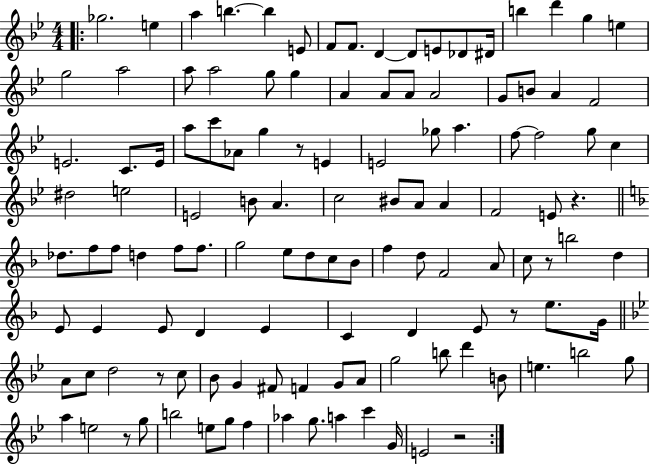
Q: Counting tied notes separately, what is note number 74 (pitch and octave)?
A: B5